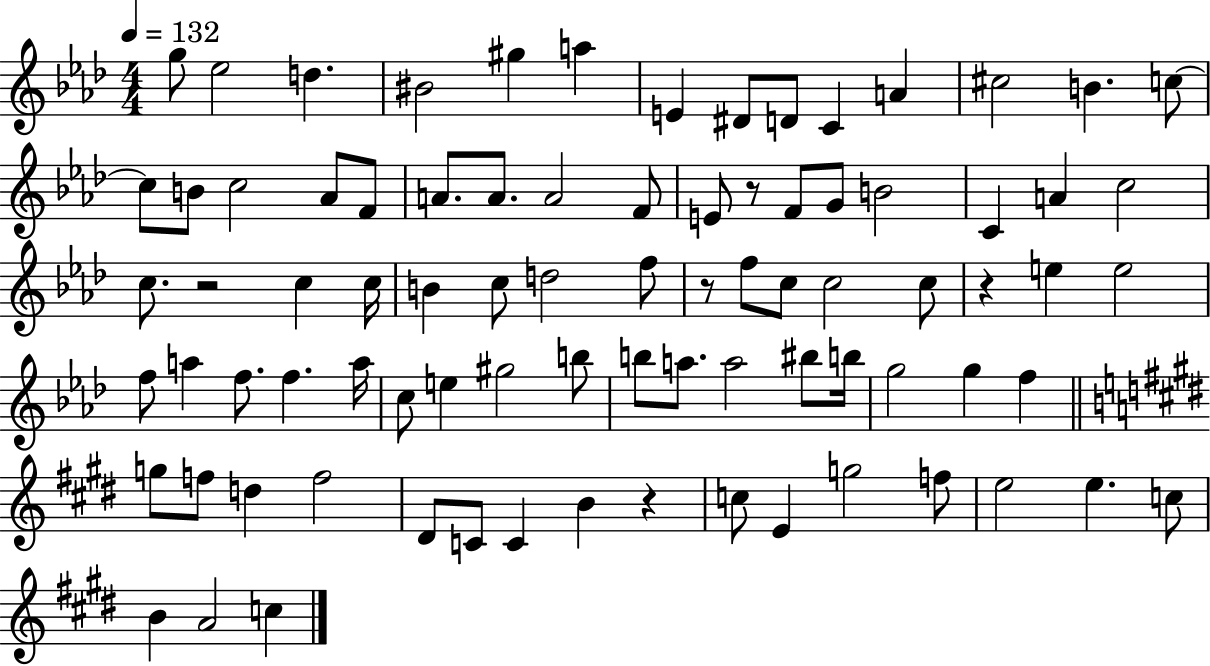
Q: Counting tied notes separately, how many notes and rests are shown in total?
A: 83